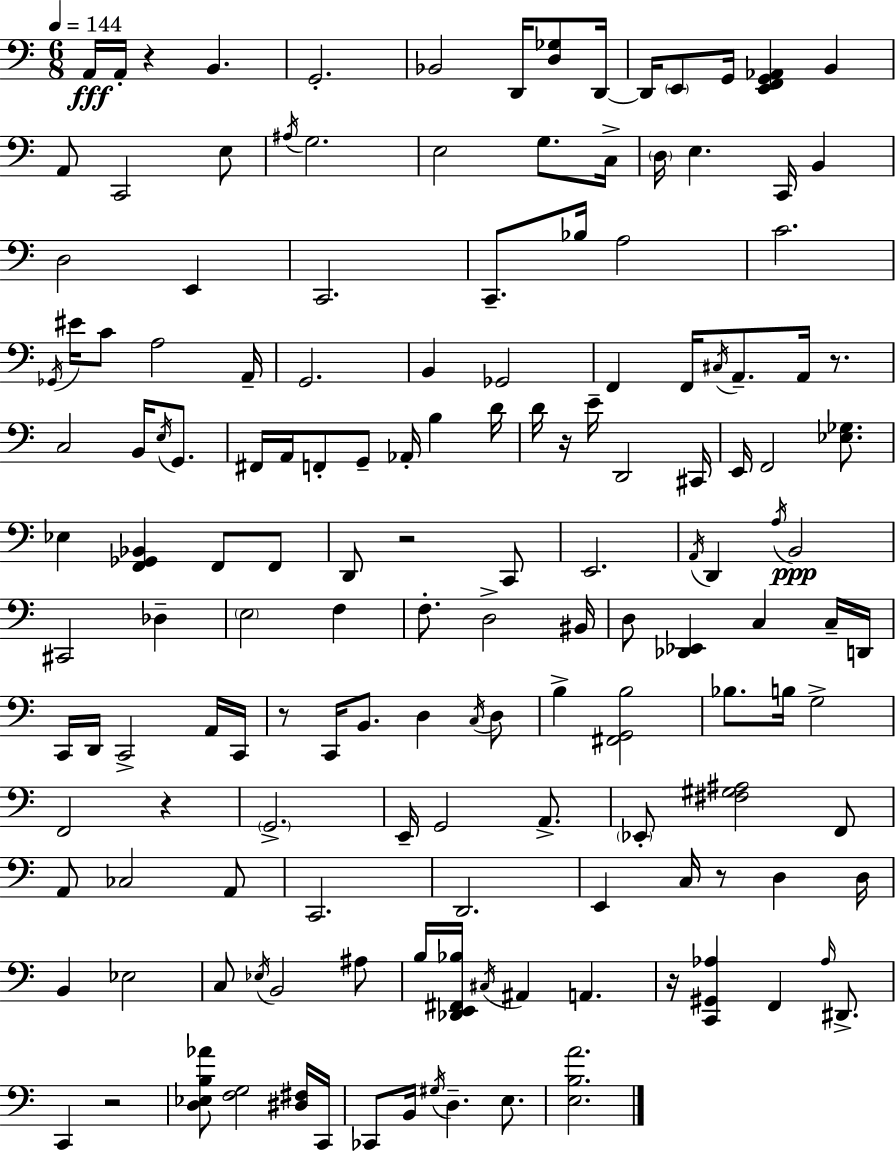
X:1
T:
M:6/8
L:1/8
Q:1/4=144
K:C clef=bass
!fff!A,,/2 .A,,/2 z2 B,,3 | .G,,6 | _B,,4 D,,/2 [D,_G,] D,,/2- | D,,/2 E,, G,,/2 [E,,F,,G,,_A,,]2 B,,2 |
A,, C,,4 E, | {/^A,/2} G,6 | E,4 G,3/2 !accent!C,/2 | D,/2 E,3 C,,/2 B,,2 |
D,4 E,,2 | C,,6 | !tenuto!C,,3/2 _B,/2 A,4 | C6 |
{/_G,,/2} ^E/2 C A,4 !tenuto!A,,/2 | G,,6 | B,,2 _G,,4 | F,,2 F,,/2 {/^C,/2} !tenuto!A,,3/2 A,,/2 z3/2 |
C,4 B,,/2 {/E,/2} G,,3/2 | ^F,,/2 A,,/2 .=F,, !tenuto!G,, ._A,,/2 B,2 D/2 | D/2 z/2 !tenuto!E/2 D,,4 ^C,,/2 | E,,/2 F,,4 [_E,_G,]3/2 |
_E,2 [F,,_G,,_B,,]2 F,, F,, | D,, z4 C,, | E,,6 | {/A,,/2} D,,2 {/A,/2} !ppp!B,,4 |
^C,,4 !tenuto!_D,2 | E,4 F,2 | .F,3/2 !accent!D,4 ^B,,/2 | D, [_D,,_E,,]2 C,2 !tenuto!C,/2 =D,,/2 |
C,,/2 D,,/2 !accent!C,,4 A,,/2 C,,/2 | z C,,/2 B,,3/2 D,2 {/C,/2} D, | !accent!B,2 [^F,,G,,B,]4 | _B,3/2 =B,/2 !accent!G,4 |
F,,4 z2 | !accent!G,,6 | !tenuto!E,,/2 G,,4 !accent!A,,3/2 | ._E,, [^F,^G,^A,]4 =F,, |
A,, _C,4 A,, | C,,6 | D,,6 | E,,2 C,/2 z D,2 D,/2 |
B,,2 _E,4 | C, {/_E,/2} B,,4 ^A, | B,/2 [_D,,E,,^F,,_B,]/2 {/^C,/2} ^A,,2 =A,,3 | z/2 [C,,^G,,_A,]2 F,,2 {_A,/2} !accent!^D,,3/2 |
C,,2 z4 | [D,_E,B,_A] [F,G,]4 [^D,^F,]/2 C,,/2 | _C,, B,,/2 {/^G,/2} !tenuto!D,3 E,3/2 | [E,B,A]6 |]